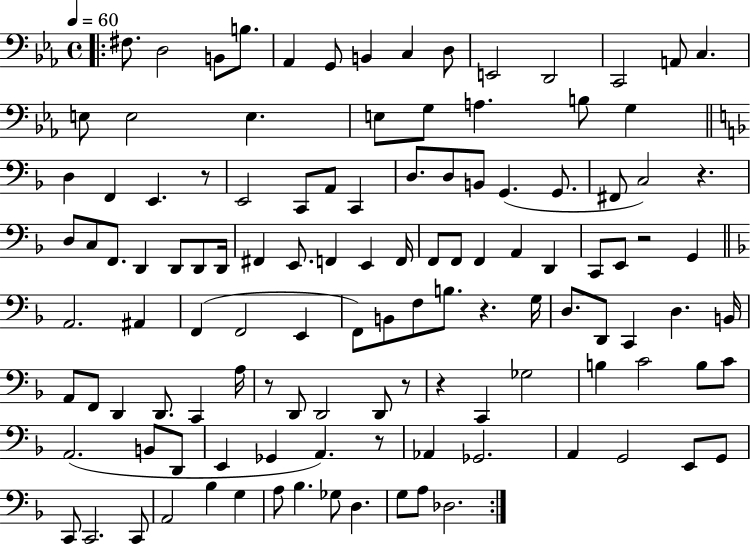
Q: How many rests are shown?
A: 8